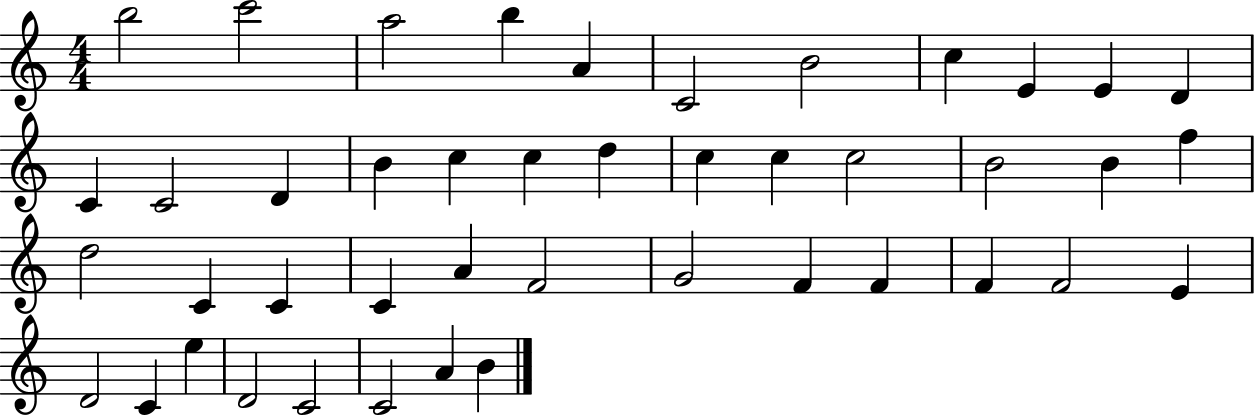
B5/h C6/h A5/h B5/q A4/q C4/h B4/h C5/q E4/q E4/q D4/q C4/q C4/h D4/q B4/q C5/q C5/q D5/q C5/q C5/q C5/h B4/h B4/q F5/q D5/h C4/q C4/q C4/q A4/q F4/h G4/h F4/q F4/q F4/q F4/h E4/q D4/h C4/q E5/q D4/h C4/h C4/h A4/q B4/q